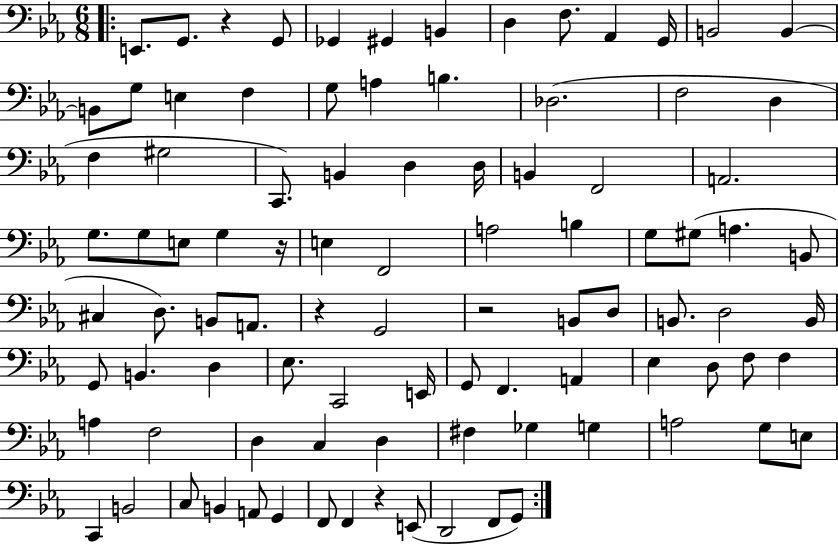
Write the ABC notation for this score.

X:1
T:
M:6/8
L:1/8
K:Eb clef=bass
|: =E,,3/2 G,,3/2 z2 G,, | _G,,2 ^G,,2 =B,,2 | D,2 F,3/2 A,,2 G,,/2 | =B,,4 =B,,2- |
=B,, G, =E,2 F,2 | G, =A,2 =B,3 | (_D,6 | F,4 D,2 |
F,2 ^G,4 | C,,3/2) =B,,2 D,2 D,/2 | =B,,2 F,,4 | =A,,6 |
G,3/2 G, =E, G,2 z/2 | =E,2 F,,4 | =A,4 =B,2 | G, (^G, =A,3 =B,, |
^C,2 D,3/2) =B,, =A,,3/2 | z2 G,,4 | z4 =B,, D, | =B,,3/2 D,4 =B,,/2 |
G,, =B,,3 D,2 | E,3/2 C,,4 =E,,/2 | G,, F,,3 =A,,2 | E,2 D, F, F,2 |
=A,2 F,4 | D,2 C,2 D,2 | ^F,2 _G,2 =G,2 | =A,4 G, =E, |
C,,2 =B,,4 | C, =B,,2 =A,, G,,2 | F,, F,,2 z2 (=E,, | D,,4 F,, G,,) :|